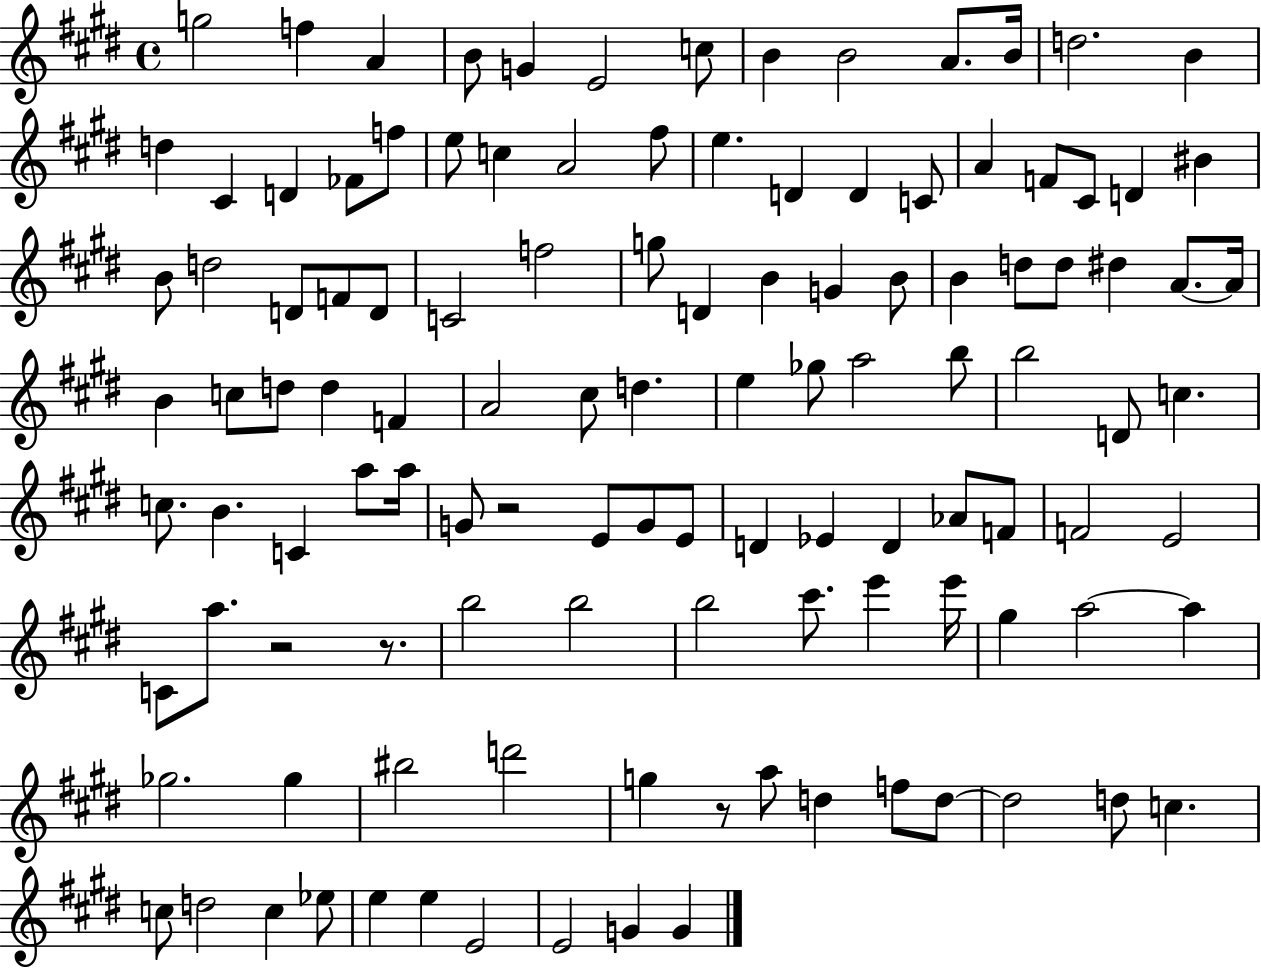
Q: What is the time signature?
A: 4/4